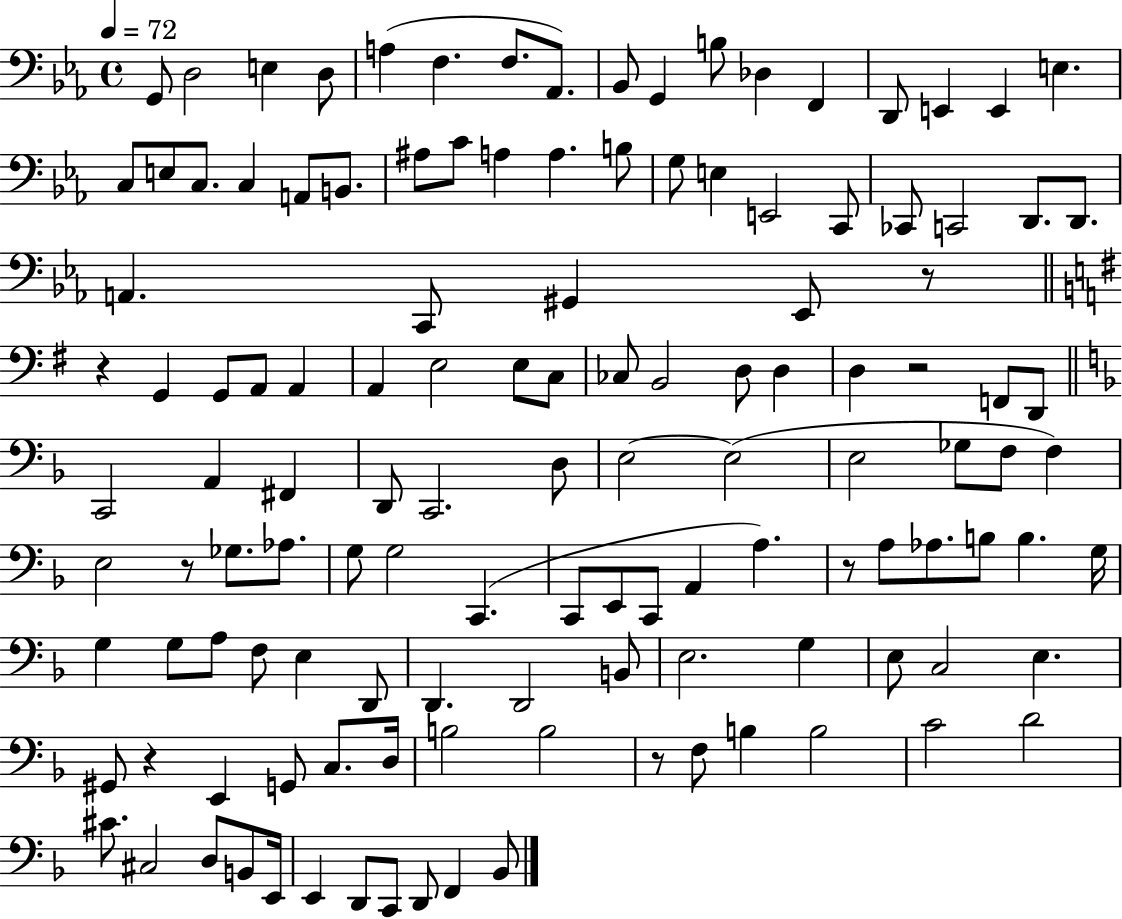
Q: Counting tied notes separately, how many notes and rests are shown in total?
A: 127